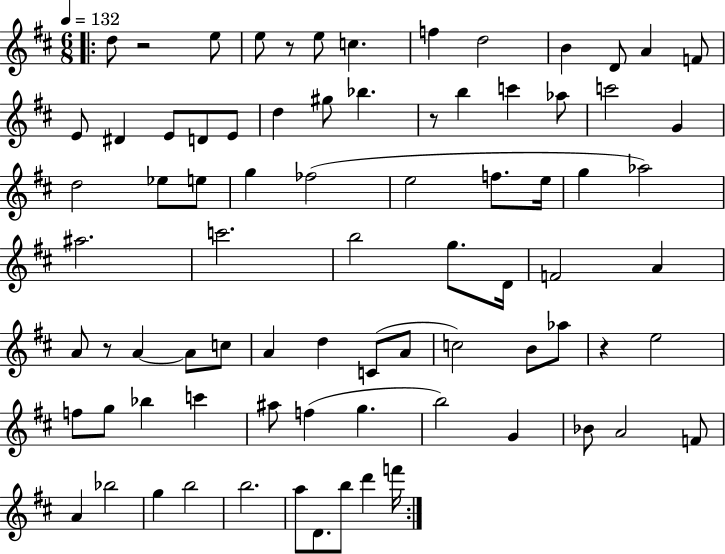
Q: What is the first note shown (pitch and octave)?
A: D5